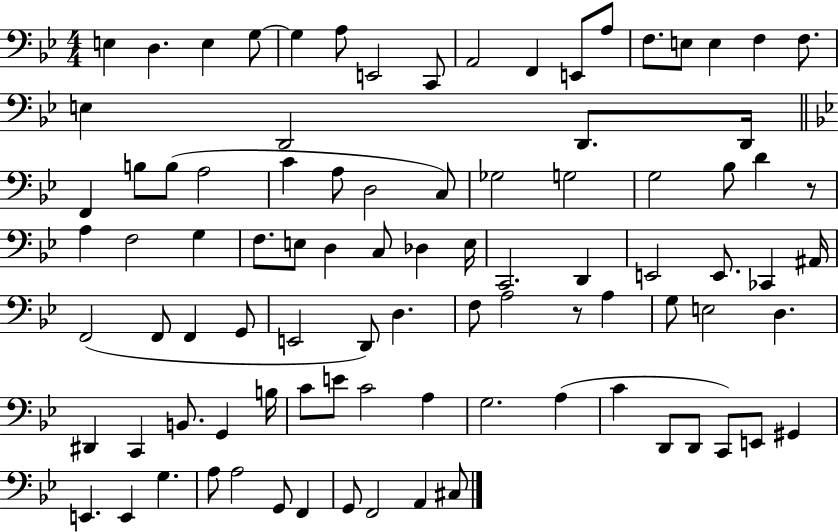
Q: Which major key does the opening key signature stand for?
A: Bb major